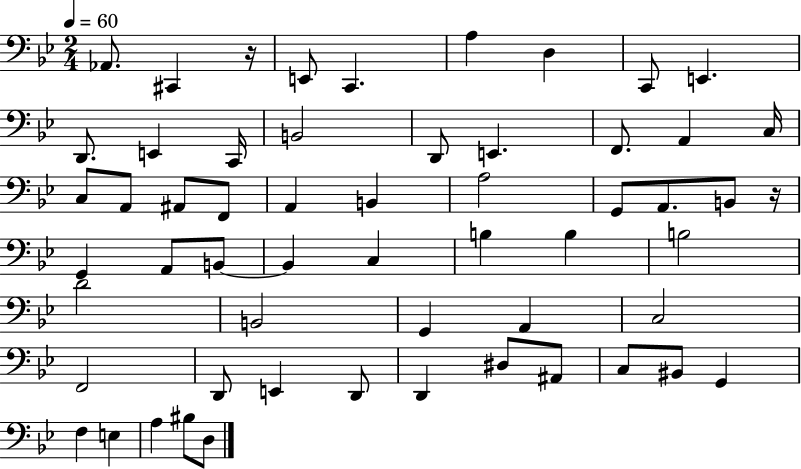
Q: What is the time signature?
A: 2/4